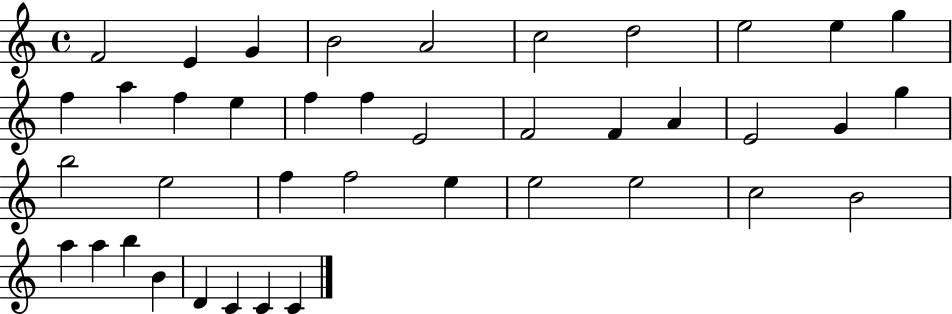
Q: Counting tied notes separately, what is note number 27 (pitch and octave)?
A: F5